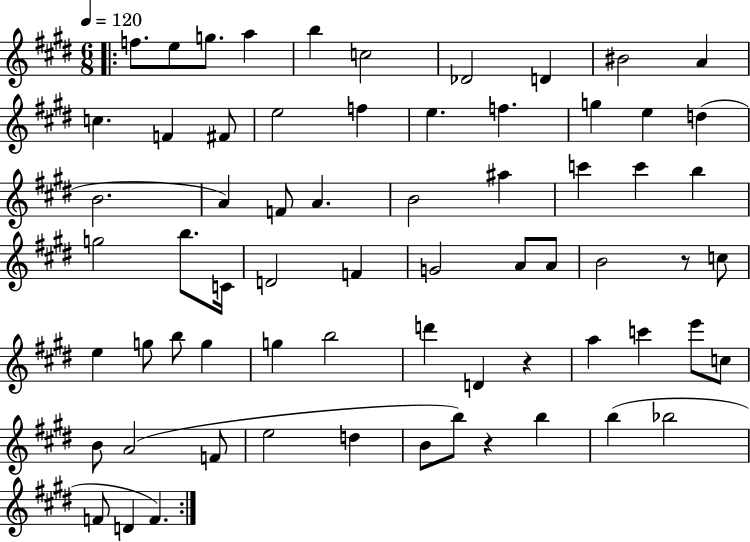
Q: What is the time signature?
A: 6/8